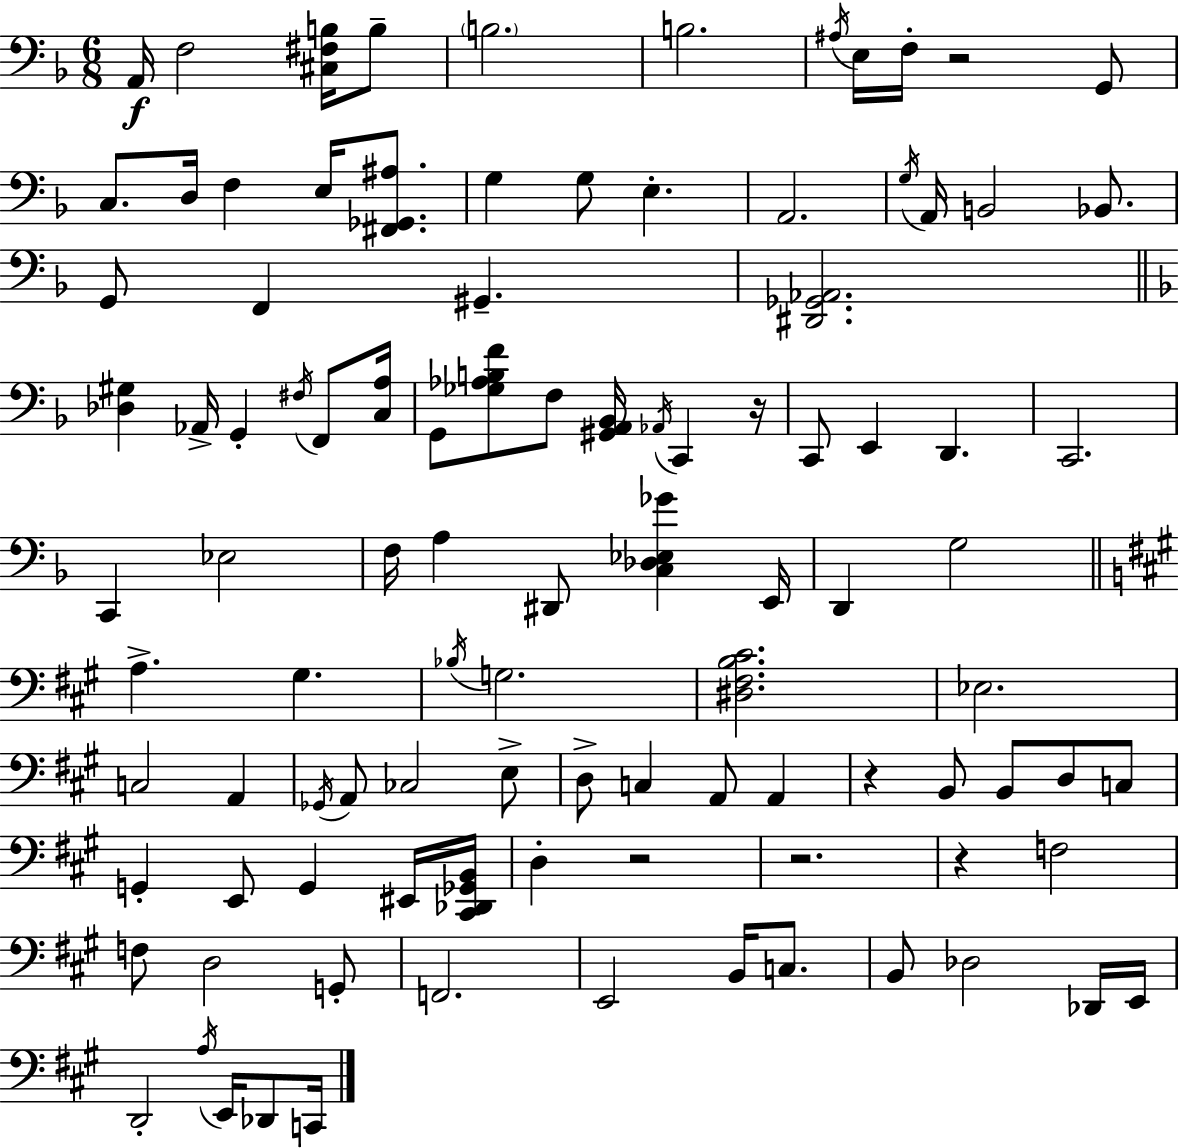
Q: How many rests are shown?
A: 6